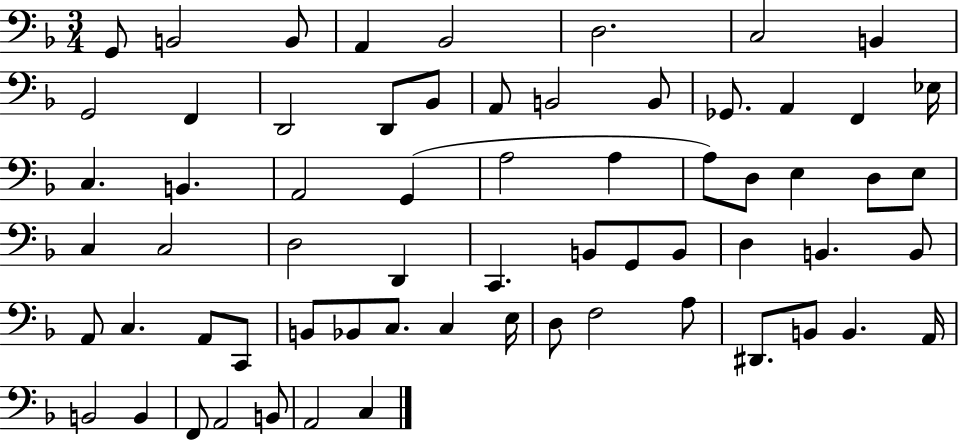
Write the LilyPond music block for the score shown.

{
  \clef bass
  \numericTimeSignature
  \time 3/4
  \key f \major
  g,8 b,2 b,8 | a,4 bes,2 | d2. | c2 b,4 | \break g,2 f,4 | d,2 d,8 bes,8 | a,8 b,2 b,8 | ges,8. a,4 f,4 ees16 | \break c4. b,4. | a,2 g,4( | a2 a4 | a8) d8 e4 d8 e8 | \break c4 c2 | d2 d,4 | c,4. b,8 g,8 b,8 | d4 b,4. b,8 | \break a,8 c4. a,8 c,8 | b,8 bes,8 c8. c4 e16 | d8 f2 a8 | dis,8. b,8 b,4. a,16 | \break b,2 b,4 | f,8 a,2 b,8 | a,2 c4 | \bar "|."
}